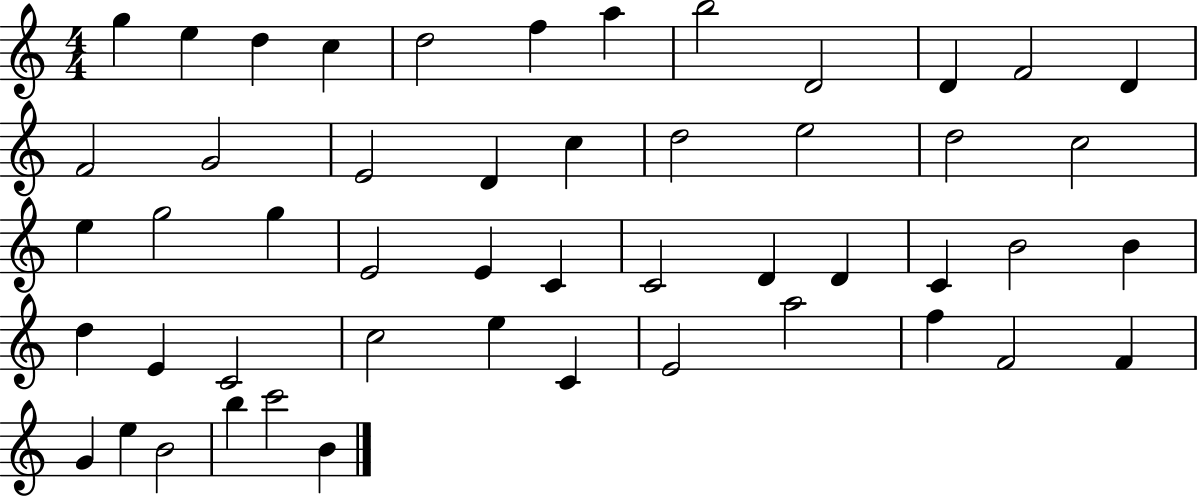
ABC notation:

X:1
T:
M:4/4
L:1/8
K:C
g2 e2 d2 c2 | d4 f2 a2 | b4 D4 | D2 F4 D2 |
F4 G4 | E4 D2 c2 | d4 e4 | d4 c4 |
e2 g4 g2 | E4 E2 C2 | C4 D2 D2 | C2 B4 B2 |
d2 E2 C4 | c4 e2 C2 | E4 a4 | f2 F4 F2 |
G2 e2 B4 | b2 c'4 B2 |]